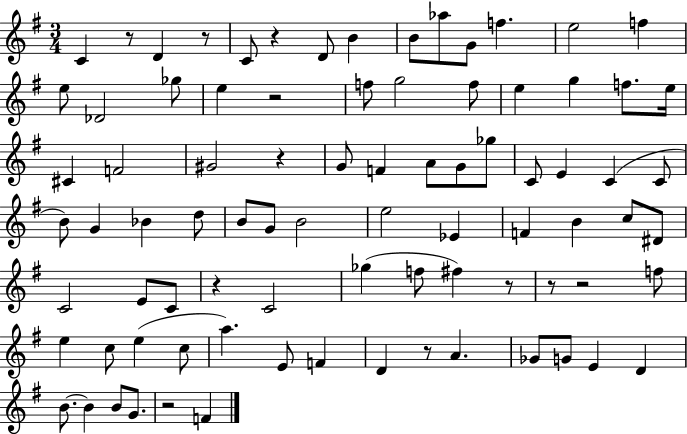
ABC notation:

X:1
T:
M:3/4
L:1/8
K:G
C2 z D2 z | C z2 D B2 | B _a G =f3 | e4 =f2 |
e _D4 _g | e2 z4 | =f g4 =f | e2 g2 =f3/2 e/2 |
^C2 =F4 | ^G4 z2 | G =F2 A G _g | C E2 (C2 C |
B) G2 _B2 d | B G B4 | e4 _E2 | =F2 B2 c ^D |
C4 E C | z2 C4 | (_g2 =f ^f2) z | z z4 =f |
e2 c (e2 c | a3) E =F2 | D2 z A3 | _G =G E2 D2 |
B3/2- B2 B G3/2 | z4 =F2 |]